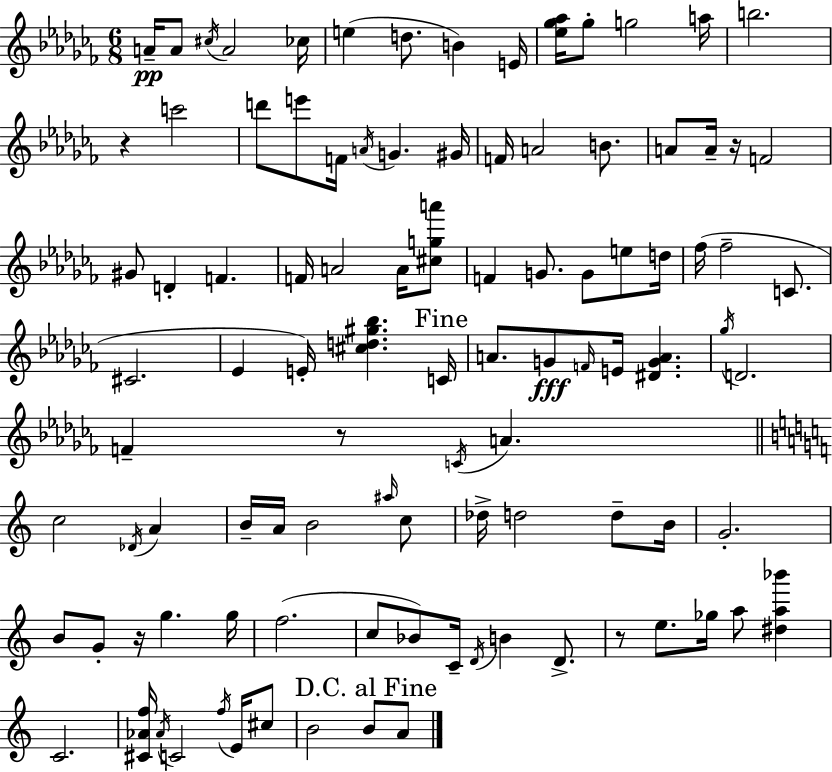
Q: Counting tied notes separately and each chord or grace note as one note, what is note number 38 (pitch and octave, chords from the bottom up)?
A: E5